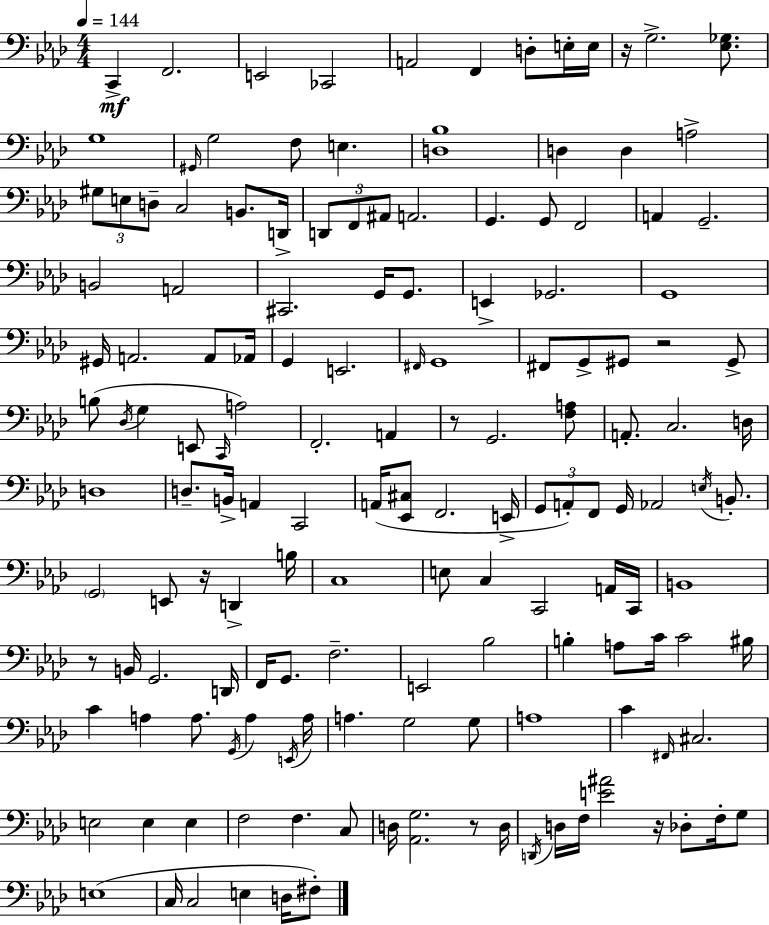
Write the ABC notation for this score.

X:1
T:
M:4/4
L:1/8
Q:1/4=144
K:Fm clef=bass
!mf!!accent!C,,2 F,,6 | =E,,4 _C,,4 | =A,,4 F,,2 .=D, .=E,/2 =E,/2 | z/2 !accent!G,6 [E,_G,]3/2 |
G,8 | {^G,,/2} =G,4 F, =E,3 | [=D,B,]8 | =D,2 =D,2 !accent!=A,4 |
(3^G, =E, !tenuto!=D, C,4 =B,,3/2 !accent!=D,,/2 | (3=D,, F,, ^A,, =A,,6 | G,,3 G,, F,,4 | =A,,2 !tenuto!G,,6 |
=B,,4 =A,,4 | ^C,,6 G,,/2 G,,3/2 | !accent!=E,,2 _G,,6 | G,,8 |
^G,,/2 =A,,6 =A,, _A,,/2 | G,,2 =E,,6 | {^F,,/2} G,,8 | ^F,, !accent!G,, ^G,, z4 !accent!^G,, |
(=B, {/D,/2} G,2 =E,, {C,,/2} =A,4) | .F,,6 =A,,2 | z G,,6 [F,=A,] | .=A,,3/2 C,6 =D,/2 |
=D,8 | !tenuto!=D,3/2 !accent!=B,,/2 =A,,2 C,,4 | (=A,,/2 [E,,^C,] F,,6 !accent!=E,,/2 | (3G,, .=A,,) F,, G,,/2 _A,,4 {/=E,/2} .=B,,3/2 |
G,,4 =E,, z/2 !accent!=D,,2 =B,/2 | C,8 | =E, C,2 C,,4 =A,,/2 C,,/2 | =B,,8 |
z =B,,/2 G,,6 =D,,/2 | F,,/2 G,,3/2 !tenuto!F,6 | =E,,4 B,4 | .=B,2 =A, C/2 C4 ^B,/2 |
C2 =A,2 =A,3/2 {/G,,/2} =A,2 {/=E,,/2} =A,/2 | =A,3 G,4 G, | =A,8 | C2 {^F,,/2} ^C,6 |
=E,4 =E,2 =E,2 | F,4 F,3 C, | =D,/2 [A,,G,]6 z =D,/2 | {/=D,,/2} =D,/2 F,/2 [=E^A]4 z/2 ._D, .F,/2 G, |
(=E,8 | C,/2 C,4 =E,2 =D,/2 .^F,) |]